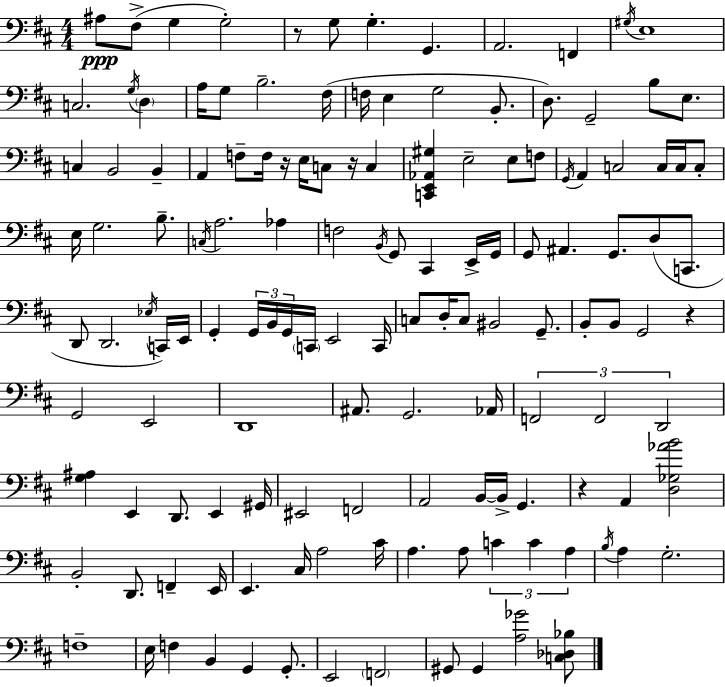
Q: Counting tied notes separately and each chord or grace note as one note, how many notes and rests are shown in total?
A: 137